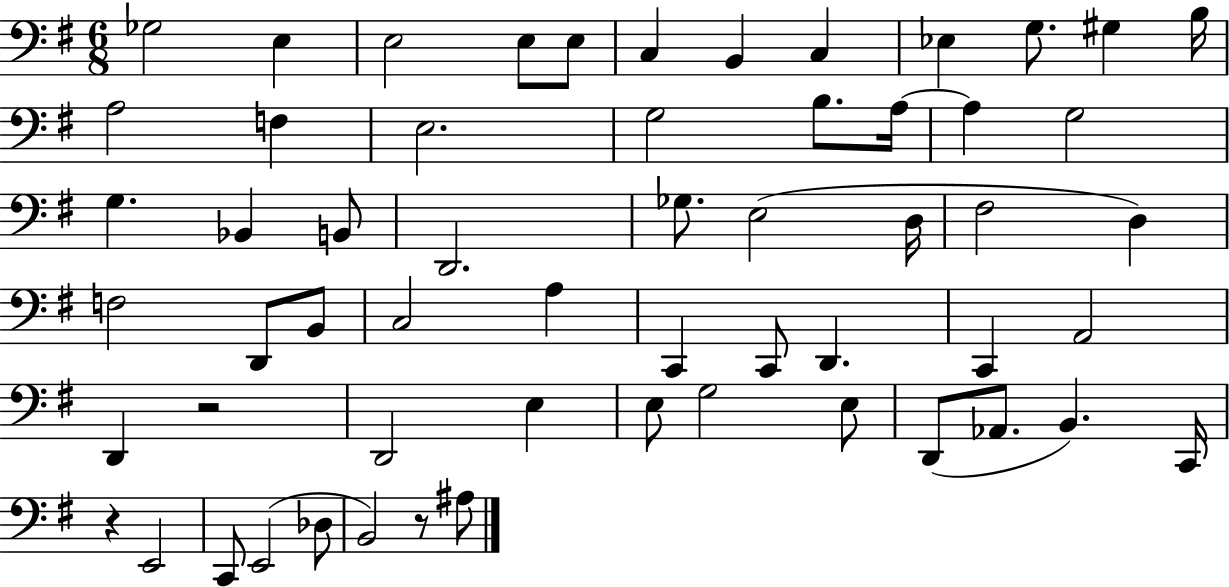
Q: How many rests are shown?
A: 3